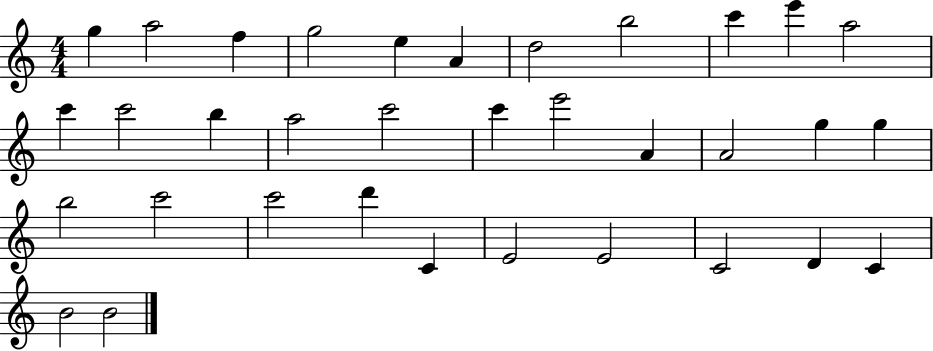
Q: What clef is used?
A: treble